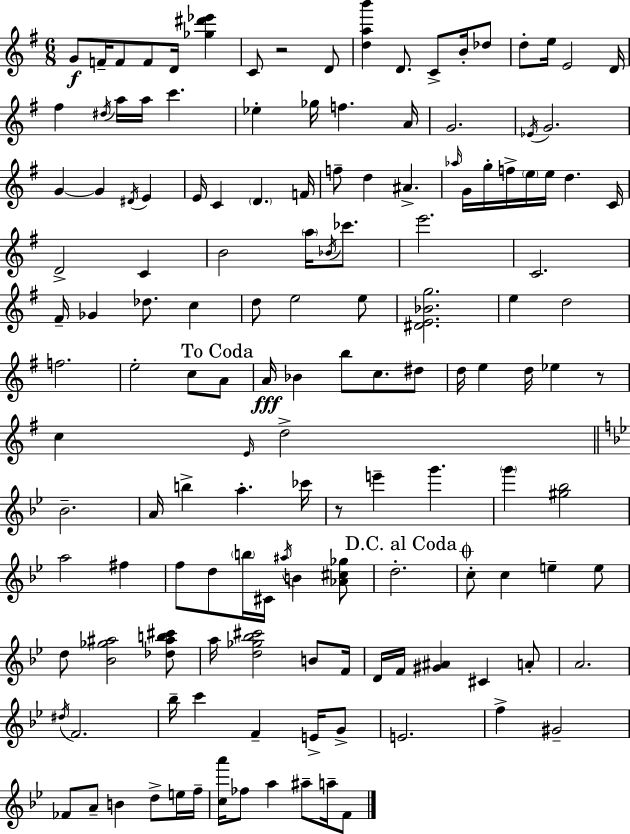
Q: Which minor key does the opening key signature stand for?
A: E minor